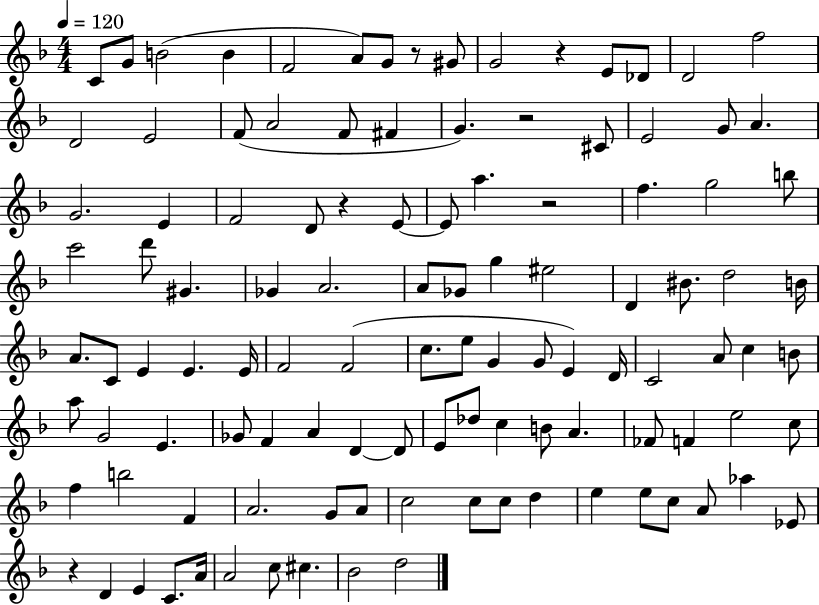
{
  \clef treble
  \numericTimeSignature
  \time 4/4
  \key f \major
  \tempo 4 = 120
  c'8 g'8 b'2( b'4 | f'2 a'8) g'8 r8 gis'8 | g'2 r4 e'8 des'8 | d'2 f''2 | \break d'2 e'2 | f'8( a'2 f'8 fis'4 | g'4.) r2 cis'8 | e'2 g'8 a'4. | \break g'2. e'4 | f'2 d'8 r4 e'8~ | e'8 a''4. r2 | f''4. g''2 b''8 | \break c'''2 d'''8 gis'4. | ges'4 a'2. | a'8 ges'8 g''4 eis''2 | d'4 bis'8. d''2 b'16 | \break a'8. c'8 e'4 e'4. e'16 | f'2 f'2( | c''8. e''8 g'4 g'8 e'4) d'16 | c'2 a'8 c''4 b'8 | \break a''8 g'2 e'4. | ges'8 f'4 a'4 d'4~ d'8 | e'8 des''8 c''4 b'8 a'4. | fes'8 f'4 e''2 c''8 | \break f''4 b''2 f'4 | a'2. g'8 a'8 | c''2 c''8 c''8 d''4 | e''4 e''8 c''8 a'8 aes''4 ees'8 | \break r4 d'4 e'4 c'8. a'16 | a'2 c''8 cis''4. | bes'2 d''2 | \bar "|."
}